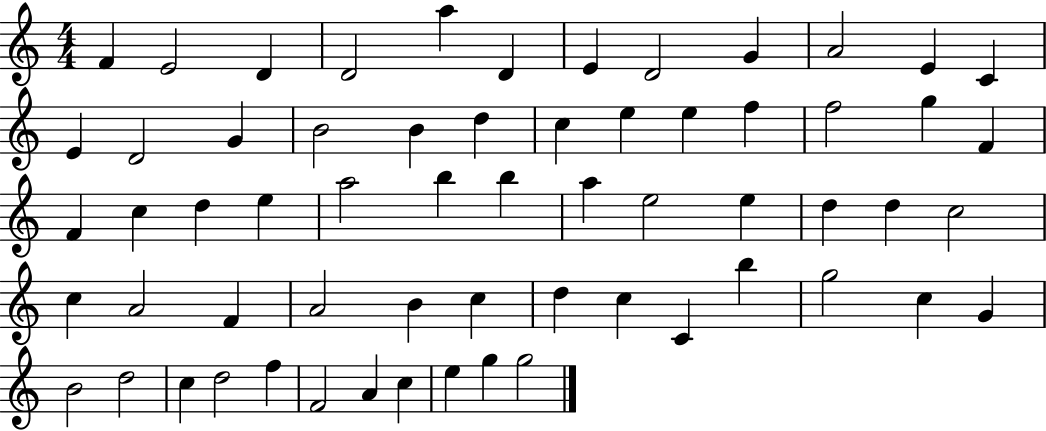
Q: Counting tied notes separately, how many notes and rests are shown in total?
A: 62